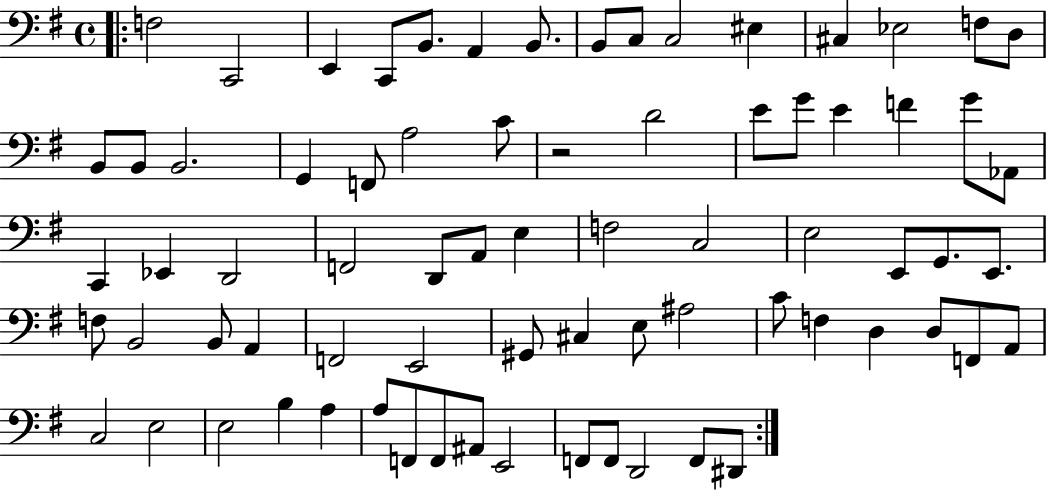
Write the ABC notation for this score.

X:1
T:
M:C
L:1/8
K:G clef=bass
|: =F,4 C,,4 | E,,2 C,, B,,3/2 A,,2 B,,3/2 | B,, C, C,4 ^E,2 | ^C,2 _E,4 =F, D, |
B,, B,, B,,6 | G,,2 =F,, A,4 C | z4 D4 | E G E2 =F2 G _A,, |
C,,2 _E,,2 D,,4 | =F,,4 D,, A,, E,2 | =F,4 C,4 | E,4 E,, G,,3/2 E,,3/2 |
=F, B,,4 B,, A,,2 | =F,,4 E,,4 | ^G,, ^C,2 E, ^A,4 | C =F,2 D,2 D, =F,, A,, |
C,4 E,4 | E,4 B,2 A,2 | A, =F,, =F,, ^A,, E,,4 | =F,, =F,, D,,4 =F,, ^D,, :|